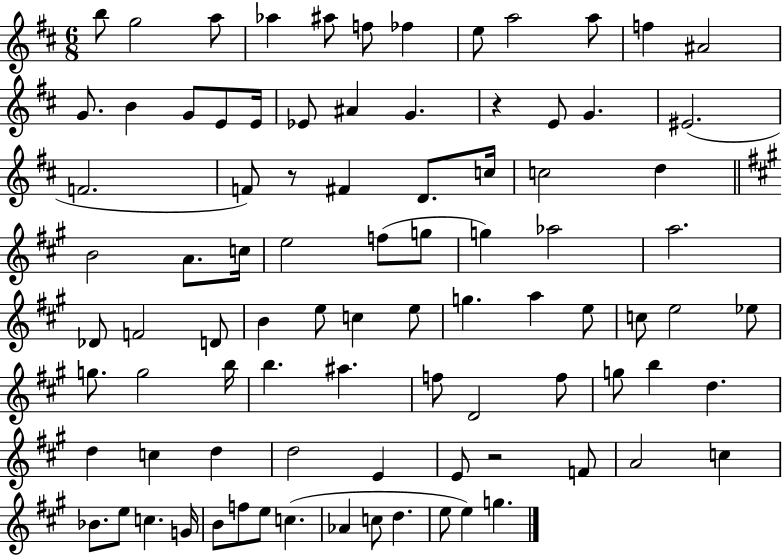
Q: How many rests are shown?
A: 3